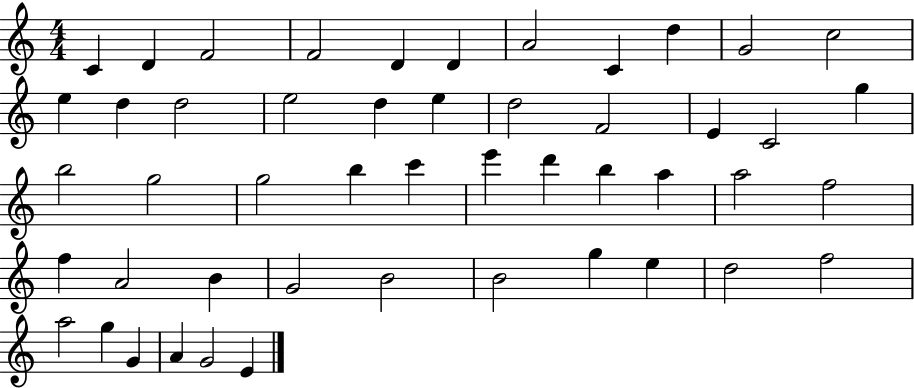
{
  \clef treble
  \numericTimeSignature
  \time 4/4
  \key c \major
  c'4 d'4 f'2 | f'2 d'4 d'4 | a'2 c'4 d''4 | g'2 c''2 | \break e''4 d''4 d''2 | e''2 d''4 e''4 | d''2 f'2 | e'4 c'2 g''4 | \break b''2 g''2 | g''2 b''4 c'''4 | e'''4 d'''4 b''4 a''4 | a''2 f''2 | \break f''4 a'2 b'4 | g'2 b'2 | b'2 g''4 e''4 | d''2 f''2 | \break a''2 g''4 g'4 | a'4 g'2 e'4 | \bar "|."
}